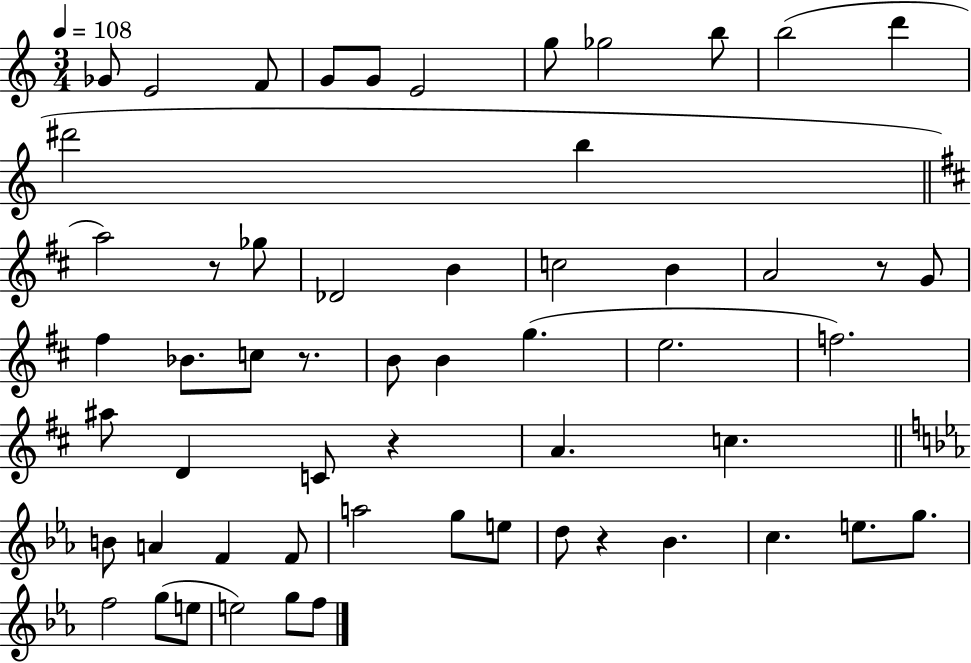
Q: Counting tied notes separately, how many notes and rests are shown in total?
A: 57